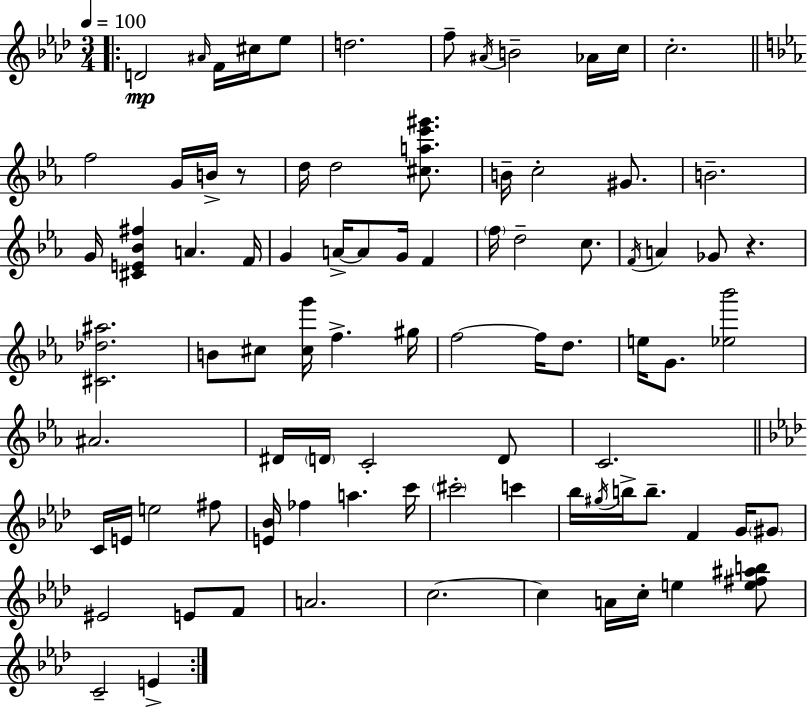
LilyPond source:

{
  \clef treble
  \numericTimeSignature
  \time 3/4
  \key f \minor
  \tempo 4 = 100
  \repeat volta 2 { \bar ".|:" d'2\mp \grace { ais'16 } f'16 cis''16 ees''8 | d''2. | f''8-- \acciaccatura { ais'16 } b'2-- aes'16 c''16 | c''2.-. | \break \bar "||" \break \key ees \major f''2 g'16 b'16-> r8 | d''16 d''2 <cis'' a'' ees''' gis'''>8. | b'16-- c''2-. gis'8. | b'2.-- | \break g'16 <cis' e' bes' fis''>4 a'4. f'16 | g'4 a'16->~ a'8 g'16 f'4 | \parenthesize f''16 d''2-- c''8. | \acciaccatura { f'16 } a'4 ges'8 r4. | \break <cis' des'' ais''>2. | b'8 cis''8 <cis'' g'''>16 f''4.-> gis''16 | f''2~ f''16 d''8. | e''16 g'8. <ees'' bes'''>2 | \break ais'2. | dis'16 \parenthesize d'16 c'2-. d'8 | c'2. | \bar "||" \break \key aes \major c'16 e'16 e''2 fis''8 | <e' bes'>16 fes''4 a''4. c'''16 | \parenthesize cis'''2-. c'''4 | bes''16 \acciaccatura { gis''16 } b''16-> b''8.-- f'4 g'16 \parenthesize gis'8 | \break eis'2 e'8 f'8 | a'2. | c''2.~ | c''4 a'16 c''16-. e''4 <e'' fis'' ais'' b''>8 | \break c'2-- e'4-> | }
}